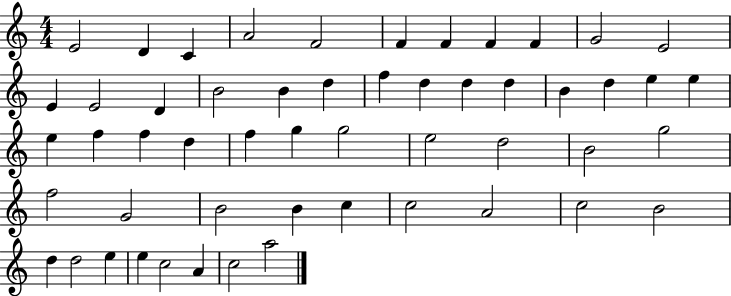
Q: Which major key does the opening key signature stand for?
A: C major